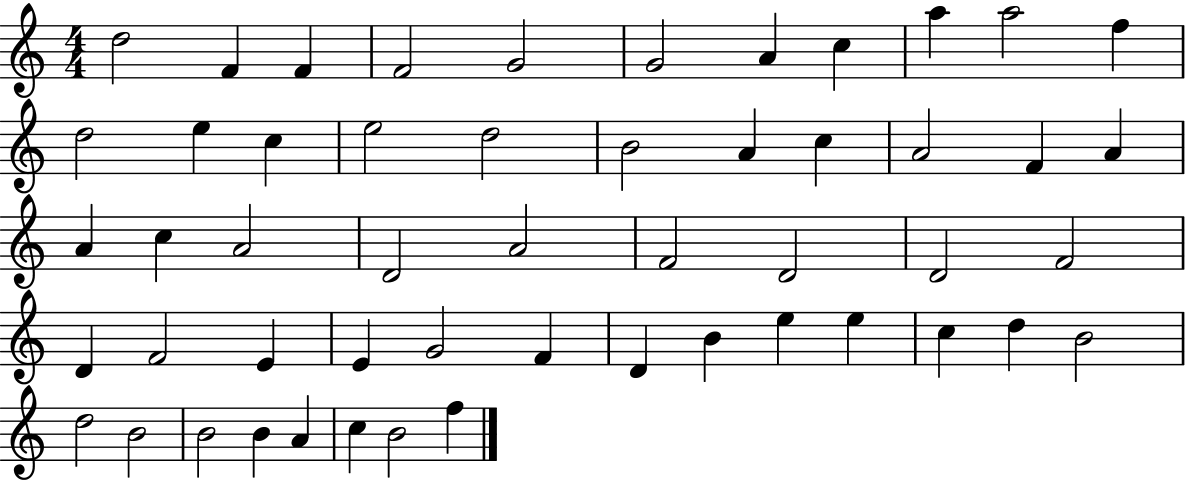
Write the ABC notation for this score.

X:1
T:
M:4/4
L:1/8
K:C
d4 F2 F2 | F4 G4 | G4 A2 c2 | a2 a4 f2 |
d4 e2 c2 | e4 d4 | B4 A2 c2 | A4 F2 A2 |
A2 c2 A4 | D4 A4 | F4 D4 | D4 F4 |
D2 F4 E2 | E2 G4 F2 | D2 B2 e2 e2 | c2 d2 B4 |
d4 B4 | B4 B2 A2 | c2 B4 f2 |]